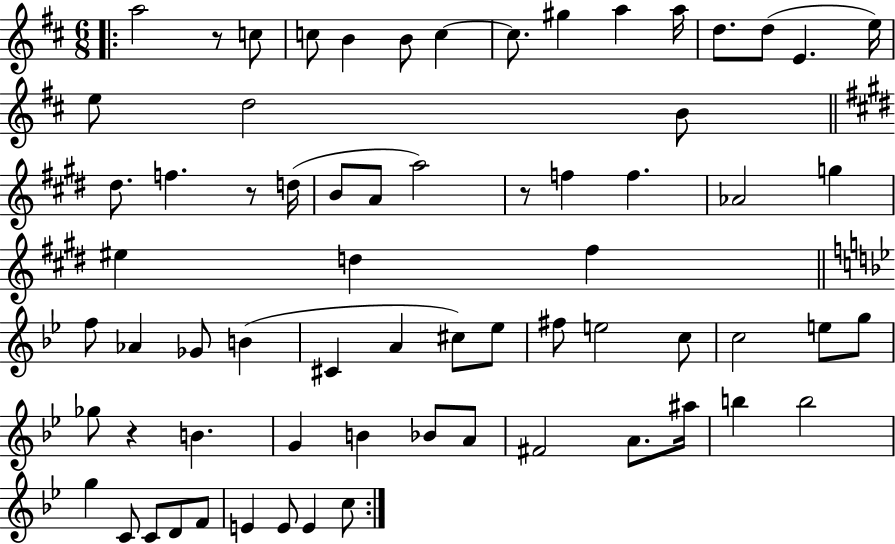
A5/h R/e C5/e C5/e B4/q B4/e C5/q C5/e. G#5/q A5/q A5/s D5/e. D5/e E4/q. E5/s E5/e D5/h B4/e D#5/e. F5/q. R/e D5/s B4/e A4/e A5/h R/e F5/q F5/q. Ab4/h G5/q E#5/q D5/q F#5/q F5/e Ab4/q Gb4/e B4/q C#4/q A4/q C#5/e Eb5/e F#5/e E5/h C5/e C5/h E5/e G5/e Gb5/e R/q B4/q. G4/q B4/q Bb4/e A4/e F#4/h A4/e. A#5/s B5/q B5/h G5/q C4/e C4/e D4/e F4/e E4/q E4/e E4/q C5/e